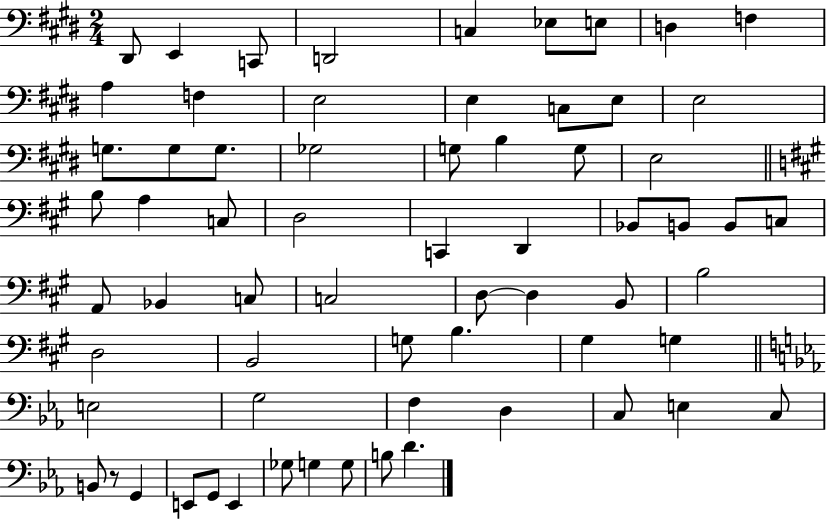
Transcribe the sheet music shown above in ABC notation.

X:1
T:
M:2/4
L:1/8
K:E clef=bass
D,, E,,2 =C,, | =D,,4 | =C,2 _E, =E, | =D,2 =F,2 |
A,2 =F,2 | E,4 | E,2 =C, E, | E,4 |
=G,3/2 =G, =G,3/2 | _G,4 | =G, B,2 =G, | E,4 ||
K:A clef=bass
B, A,2 =C, | D,4 | =C,,2 D,,2 | _B,, =B,, =B,, =C, |
A,, _B,,2 =C, | =C,4 | D,- D,2 B,, | B,4 |
D,4 | B,,4 | =G, B,3 | G,2 =G,2 ||
K:Eb clef=bass
=E,4 | G,4 | F,2 D,2 | C, =E,2 C, |
=B,, z G,,2 | =E,, G,, =E,,2 | _G, =G,2 =G, | =B, D3 |]